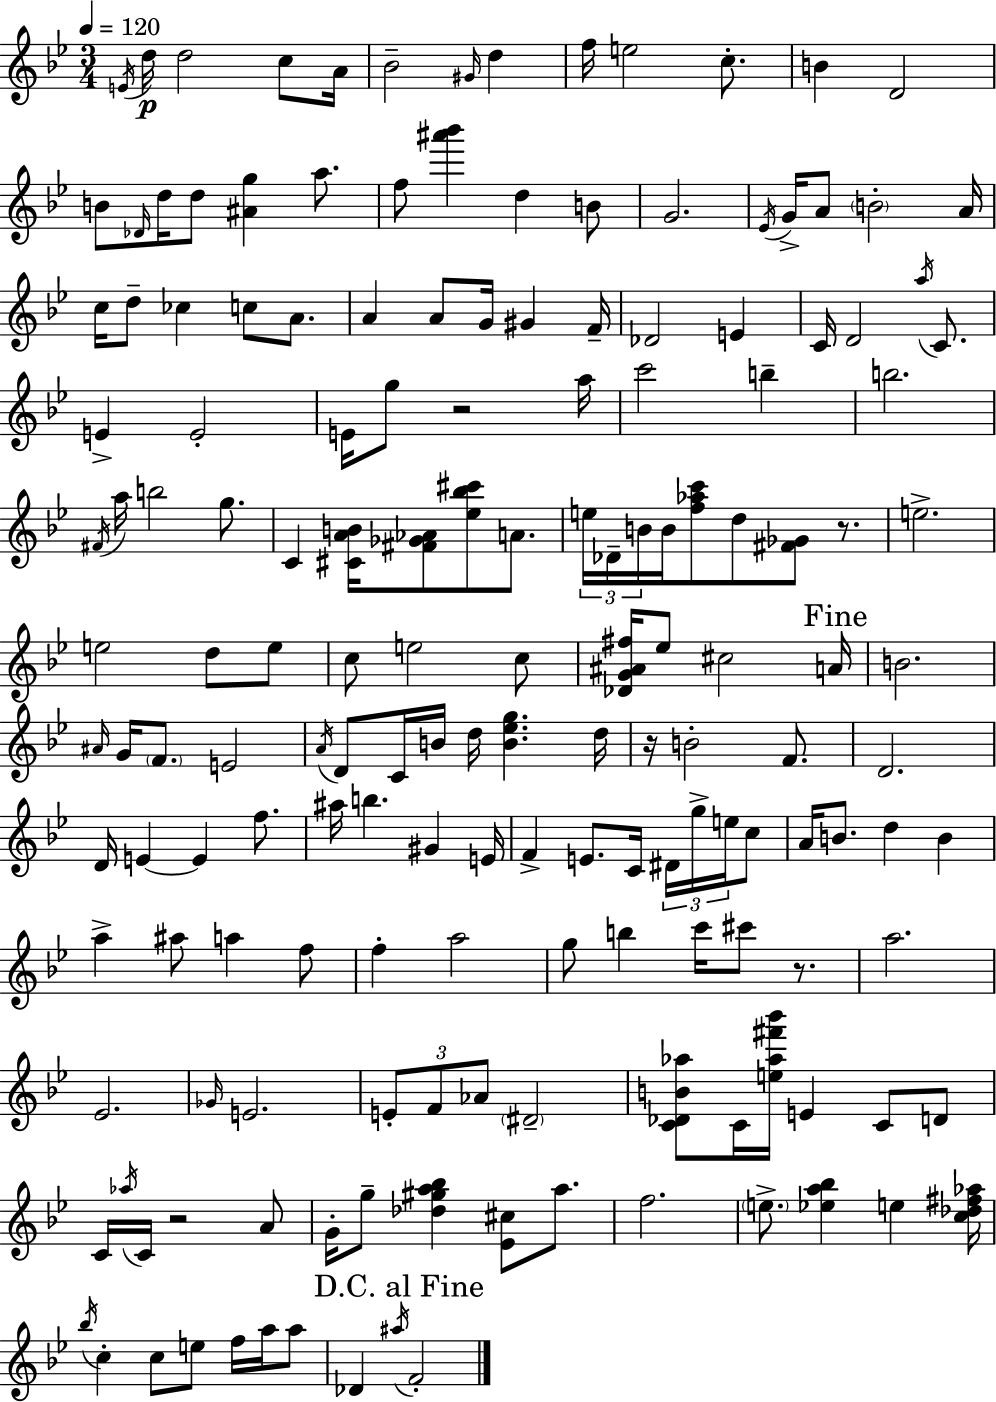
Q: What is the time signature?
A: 3/4